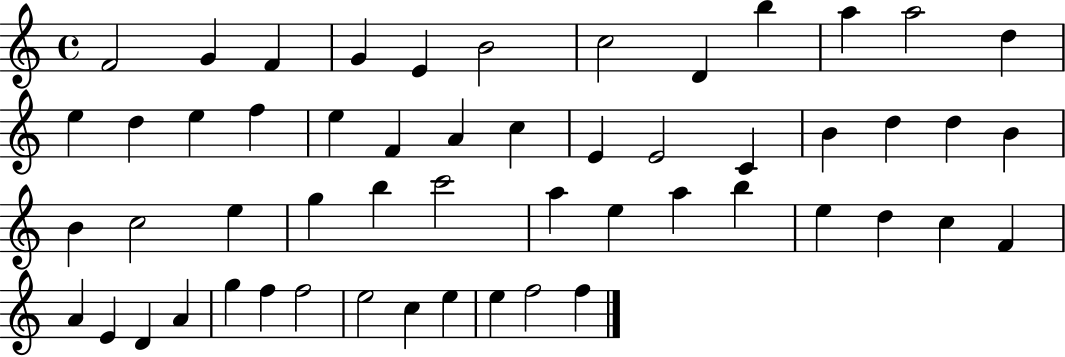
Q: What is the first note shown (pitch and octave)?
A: F4